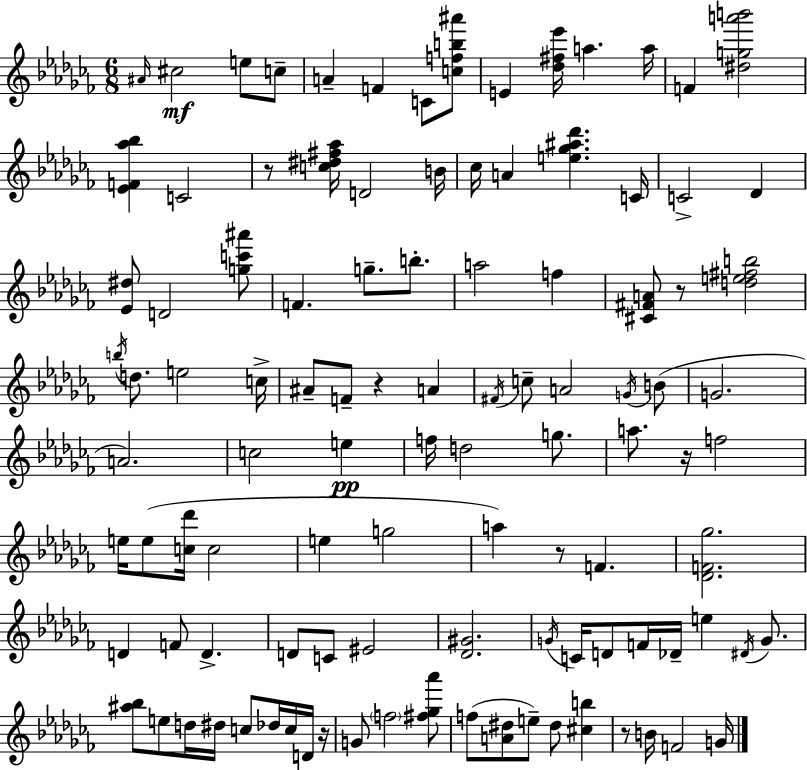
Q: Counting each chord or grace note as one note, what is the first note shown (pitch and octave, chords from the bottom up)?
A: A#4